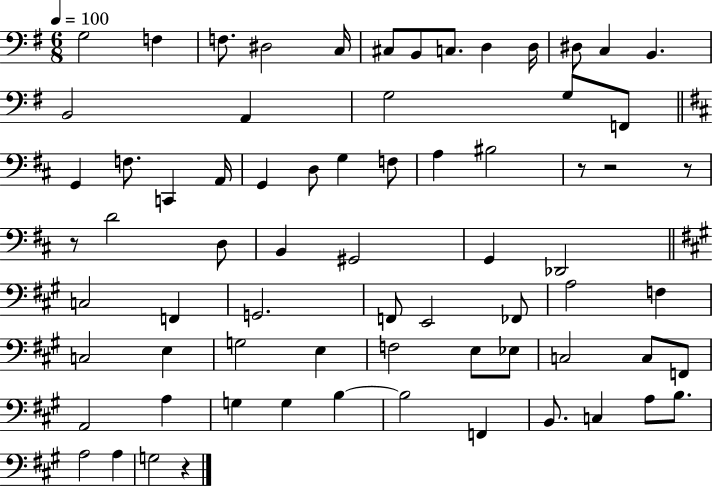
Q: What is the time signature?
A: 6/8